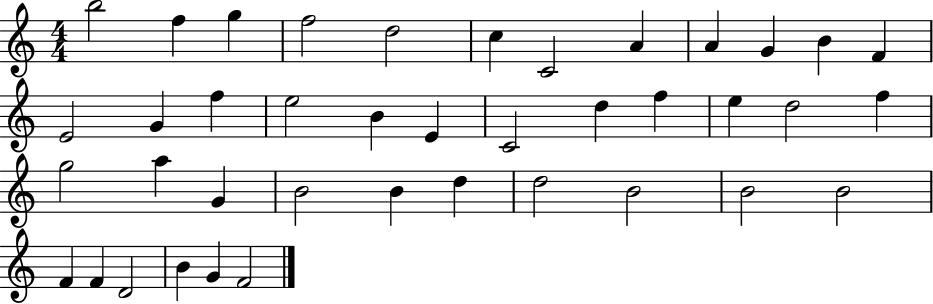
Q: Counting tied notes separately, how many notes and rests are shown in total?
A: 40